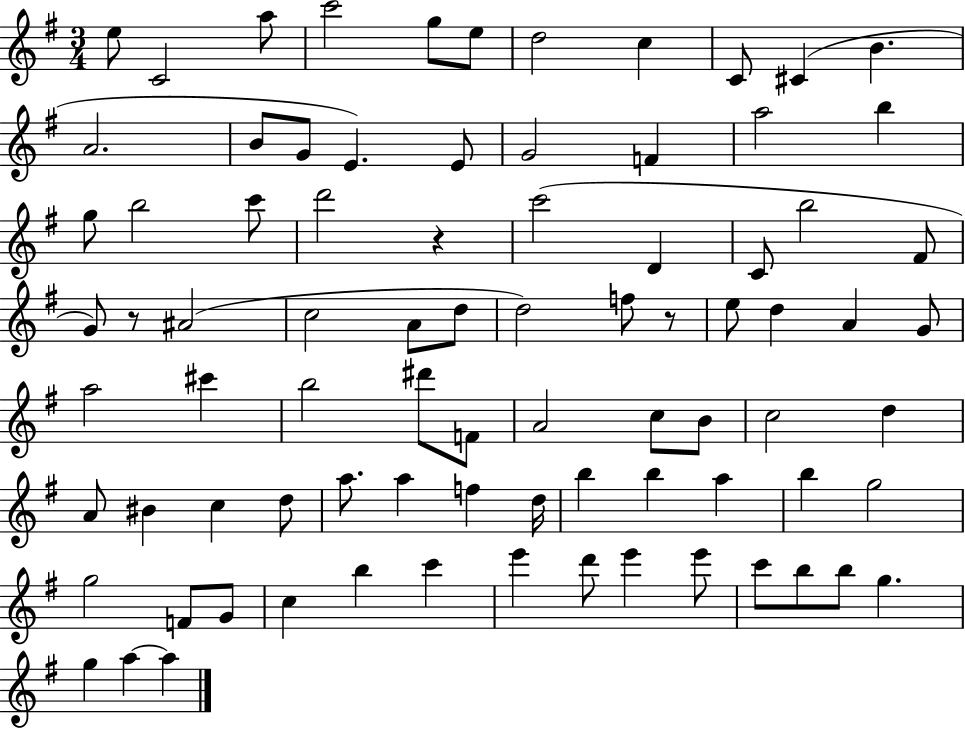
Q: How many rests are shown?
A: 3